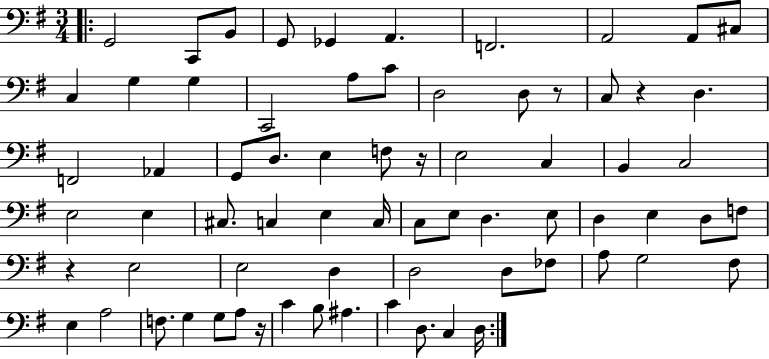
{
  \clef bass
  \numericTimeSignature
  \time 3/4
  \key g \major
  \repeat volta 2 { \bar ".|:" g,2 c,8 b,8 | g,8 ges,4 a,4. | f,2. | a,2 a,8 cis8 | \break c4 g4 g4 | c,2 a8 c'8 | d2 d8 r8 | c8 r4 d4. | \break f,2 aes,4 | g,8 d8. e4 f8 r16 | e2 c4 | b,4 c2 | \break e2 e4 | cis8. c4 e4 c16 | c8 e8 d4. e8 | d4 e4 d8 f8 | \break r4 e2 | e2 d4 | d2 d8 fes8 | a8 g2 fis8 | \break e4 a2 | f8. g4 g8 a8 r16 | c'4 b8 ais4. | c'4 d8. c4 d16 | \break }
}